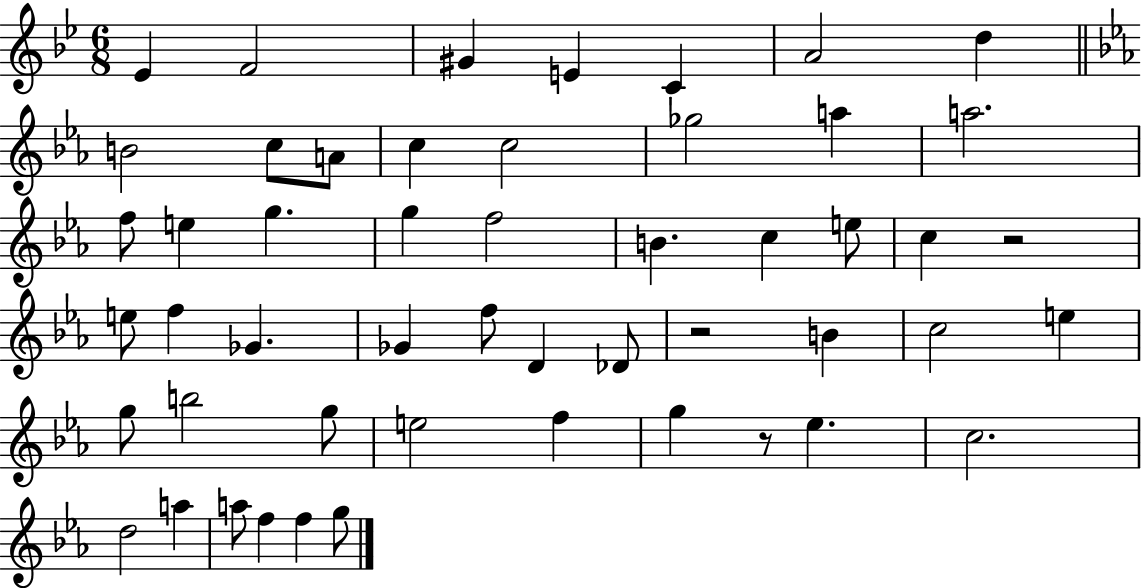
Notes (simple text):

Eb4/q F4/h G#4/q E4/q C4/q A4/h D5/q B4/h C5/e A4/e C5/q C5/h Gb5/h A5/q A5/h. F5/e E5/q G5/q. G5/q F5/h B4/q. C5/q E5/e C5/q R/h E5/e F5/q Gb4/q. Gb4/q F5/e D4/q Db4/e R/h B4/q C5/h E5/q G5/e B5/h G5/e E5/h F5/q G5/q R/e Eb5/q. C5/h. D5/h A5/q A5/e F5/q F5/q G5/e